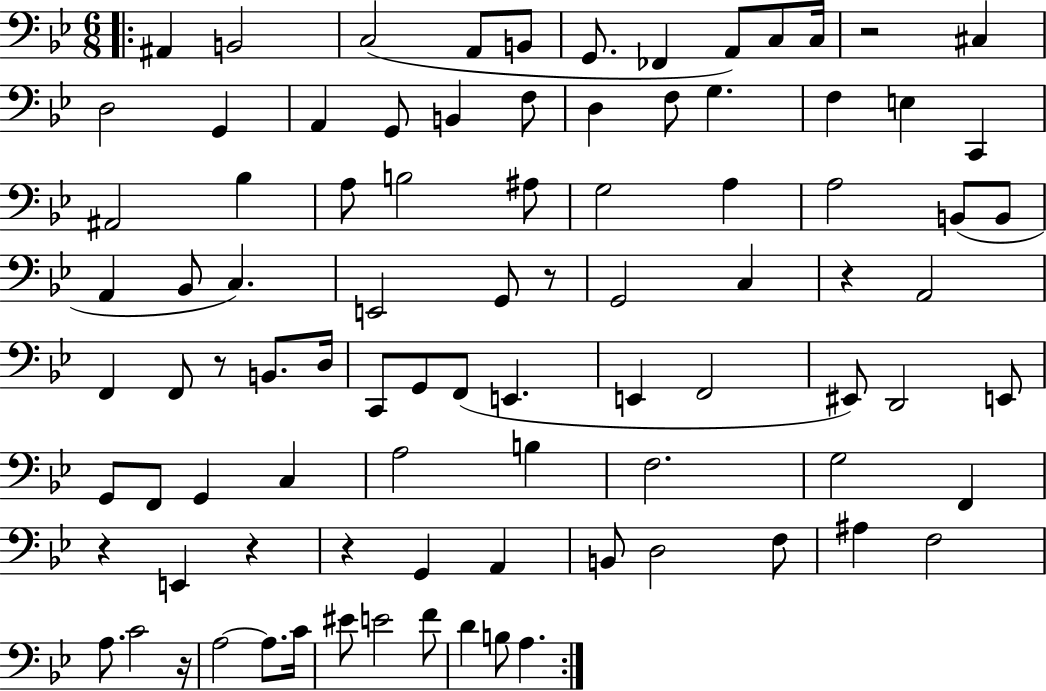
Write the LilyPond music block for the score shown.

{
  \clef bass
  \numericTimeSignature
  \time 6/8
  \key bes \major
  \repeat volta 2 { \bar ".|:" ais,4 b,2 | c2( a,8 b,8 | g,8. fes,4 a,8) c8 c16 | r2 cis4 | \break d2 g,4 | a,4 g,8 b,4 f8 | d4 f8 g4. | f4 e4 c,4 | \break ais,2 bes4 | a8 b2 ais8 | g2 a4 | a2 b,8( b,8 | \break a,4 bes,8 c4.) | e,2 g,8 r8 | g,2 c4 | r4 a,2 | \break f,4 f,8 r8 b,8. d16 | c,8 g,8 f,8( e,4. | e,4 f,2 | eis,8) d,2 e,8 | \break g,8 f,8 g,4 c4 | a2 b4 | f2. | g2 f,4 | \break r4 e,4 r4 | r4 g,4 a,4 | b,8 d2 f8 | ais4 f2 | \break a8. c'2 r16 | a2~ a8. c'16 | eis'8 e'2 f'8 | d'4 b8 a4. | \break }
}